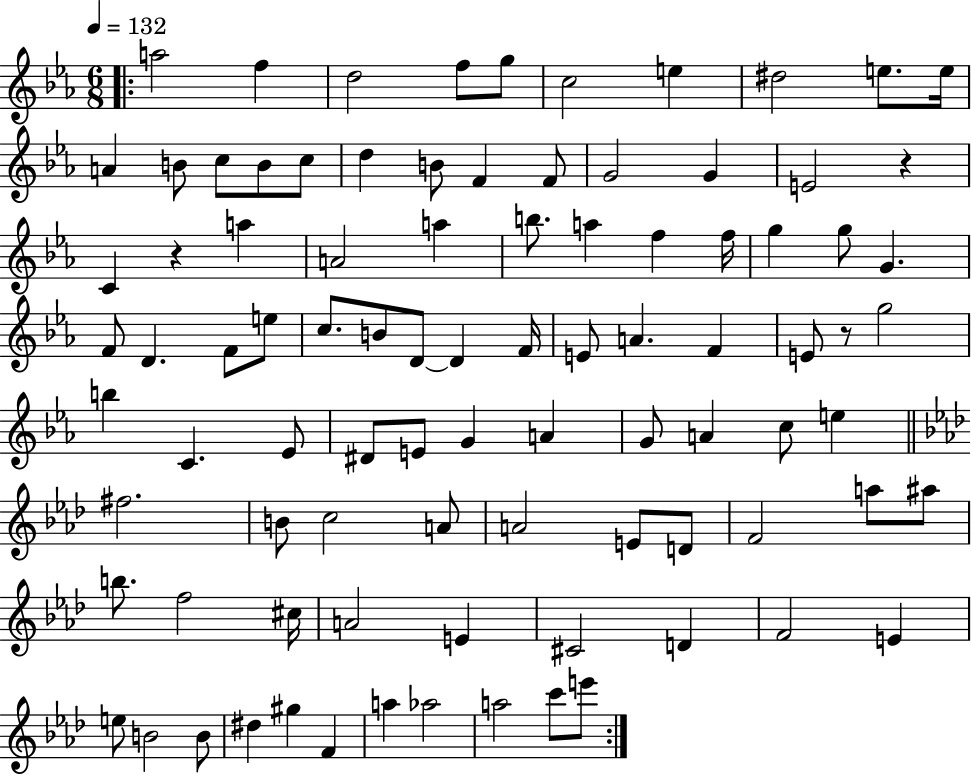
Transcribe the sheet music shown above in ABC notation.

X:1
T:
M:6/8
L:1/8
Q:1/4=132
K:Eb
|: =a4 f2 | d4 f g | c4 =e2 | ^d4 =e3/2 =e/2 |
=A2 =B c =B c | d2 =B F2 F | G4 G2 | =E4 z2 |
C2 z2 =a2 | =A4 =a2 | =b3/2 =a2 f2 f/2 | g2 g G3 |
F D3 F =e | c3/2 =B D- D2 F/2 | =E =A3 F2 | =E z g4 |
=b2 C3 E | ^D =E G2 =A2 | G =A2 c =e2 ||
K:Ab
^f6 | =B c4 =A | =A4 =E =D | F4 =a ^a |
=b3/2 f4 ^c/2 | =A4 =E2 | ^C4 =D2 | F4 =E2 |
=e =B4 =B | ^d2 ^g2 F2 | =a2 _a4 | =a4 c' =e' :|